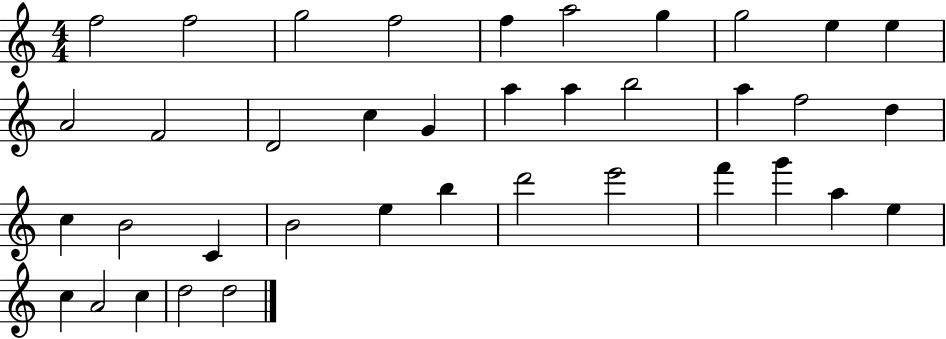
{
  \clef treble
  \numericTimeSignature
  \time 4/4
  \key c \major
  f''2 f''2 | g''2 f''2 | f''4 a''2 g''4 | g''2 e''4 e''4 | \break a'2 f'2 | d'2 c''4 g'4 | a''4 a''4 b''2 | a''4 f''2 d''4 | \break c''4 b'2 c'4 | b'2 e''4 b''4 | d'''2 e'''2 | f'''4 g'''4 a''4 e''4 | \break c''4 a'2 c''4 | d''2 d''2 | \bar "|."
}